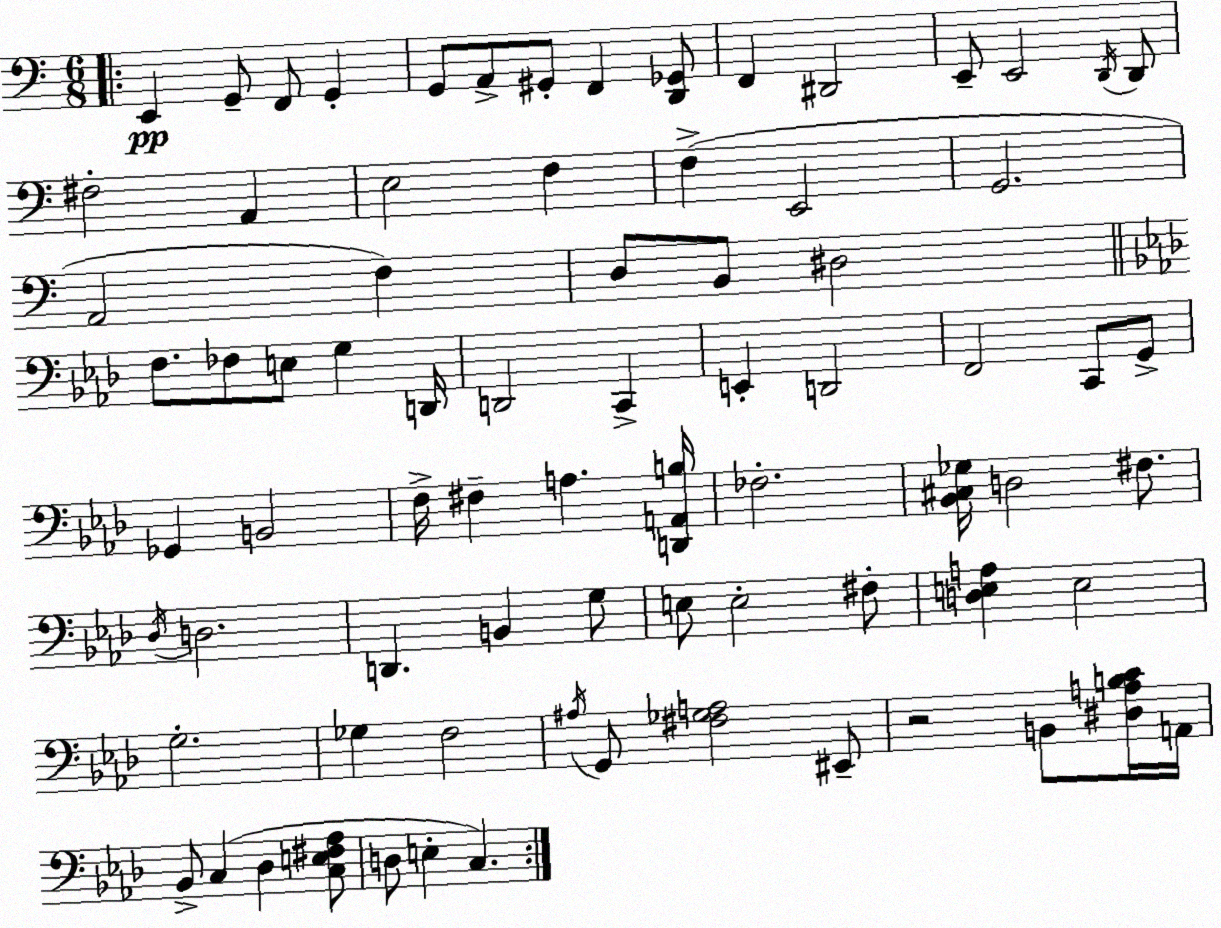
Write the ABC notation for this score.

X:1
T:
M:6/8
L:1/8
K:C clef=bass
|: !pp!E,,2 !tenuto!G,, F,, .G,,2 | G,, !accent!A,, .^G,, F,,2 [D,,_G,,] | F,,2 ^D,,4 | !tenuto!E,, E,,4 {/D,,/2} D,, |
.^F,4 A,,2 | E,4 F,2 | (!accent!F,2 E,,4 | G,,6 |
A,,4 F,2) | D, B,, ^D,4 ||
K:Fm clef=bass
F,3/2 _F, =E, G,2 =D,,/2 | =D,,4 !accent!C,,2 | .=E,,2 =D,,4 | F,,4 C,, !accent!G,, |
_G,,2 =B,,4 | !accent!F,/2 !tenuto!^F,2 =A,3 [=D,,=A,,=B,]/2 | ._F,6 | [B,,^C,_G,]/2 =D,4 ^F,3/2 |
{/D,/2} =D,6 | =D,,3 =B,,2 G, | =E, .=E,4 .^F, | [=D,=E,=A,]2 =E,4 |
.G,6 | _G,2 F,4 | {/^A,/2} G,, [^F,_G,=A,]4 !tenuto!^E,, | z4 =B,, [^D,=A,=B,C]/2 =A,,/2 |
!accent!B,, (C,2 D,2 [C,=E,^F,A,] | =D, .=E,2 C,3) :|